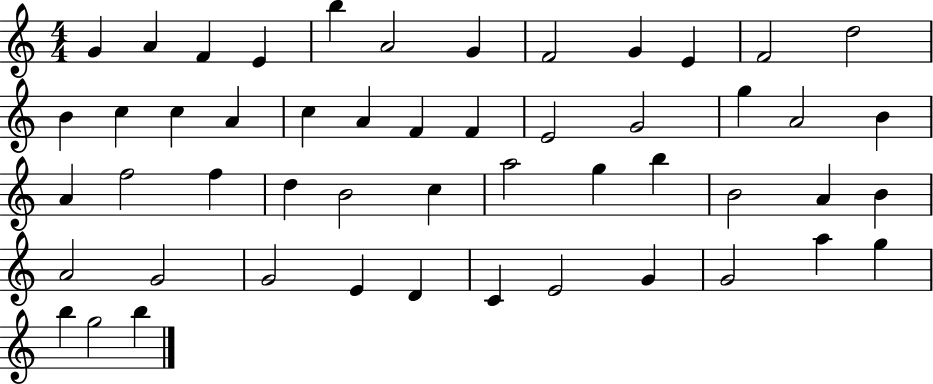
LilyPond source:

{
  \clef treble
  \numericTimeSignature
  \time 4/4
  \key c \major
  g'4 a'4 f'4 e'4 | b''4 a'2 g'4 | f'2 g'4 e'4 | f'2 d''2 | \break b'4 c''4 c''4 a'4 | c''4 a'4 f'4 f'4 | e'2 g'2 | g''4 a'2 b'4 | \break a'4 f''2 f''4 | d''4 b'2 c''4 | a''2 g''4 b''4 | b'2 a'4 b'4 | \break a'2 g'2 | g'2 e'4 d'4 | c'4 e'2 g'4 | g'2 a''4 g''4 | \break b''4 g''2 b''4 | \bar "|."
}